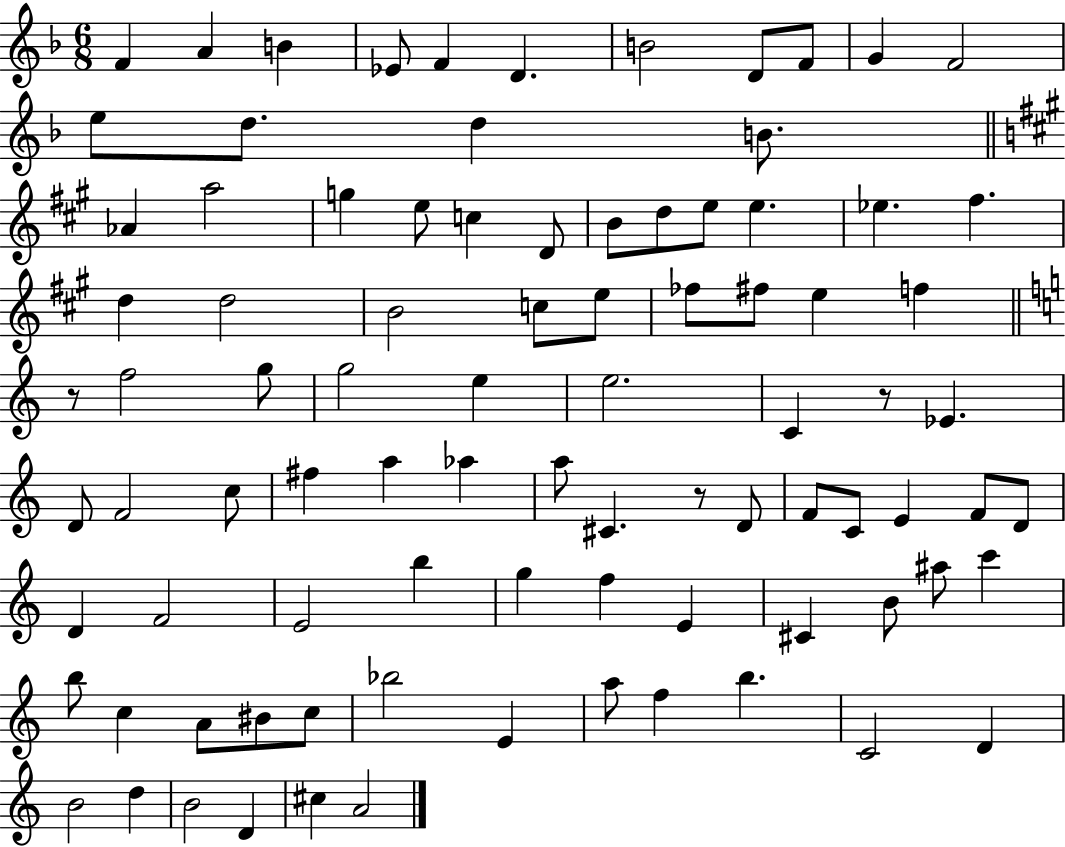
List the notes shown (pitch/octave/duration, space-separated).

F4/q A4/q B4/q Eb4/e F4/q D4/q. B4/h D4/e F4/e G4/q F4/h E5/e D5/e. D5/q B4/e. Ab4/q A5/h G5/q E5/e C5/q D4/e B4/e D5/e E5/e E5/q. Eb5/q. F#5/q. D5/q D5/h B4/h C5/e E5/e Fb5/e F#5/e E5/q F5/q R/e F5/h G5/e G5/h E5/q E5/h. C4/q R/e Eb4/q. D4/e F4/h C5/e F#5/q A5/q Ab5/q A5/e C#4/q. R/e D4/e F4/e C4/e E4/q F4/e D4/e D4/q F4/h E4/h B5/q G5/q F5/q E4/q C#4/q B4/e A#5/e C6/q B5/e C5/q A4/e B#4/e C5/e Bb5/h E4/q A5/e F5/q B5/q. C4/h D4/q B4/h D5/q B4/h D4/q C#5/q A4/h